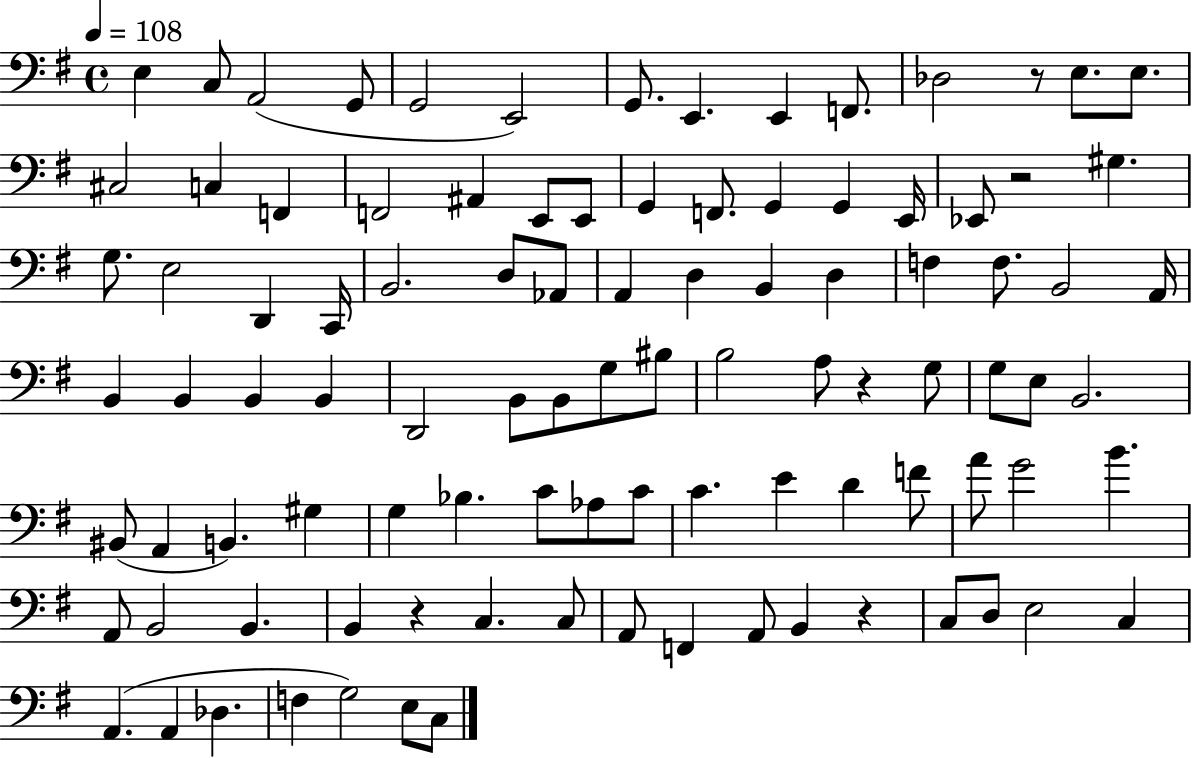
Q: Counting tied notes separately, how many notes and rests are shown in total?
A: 99